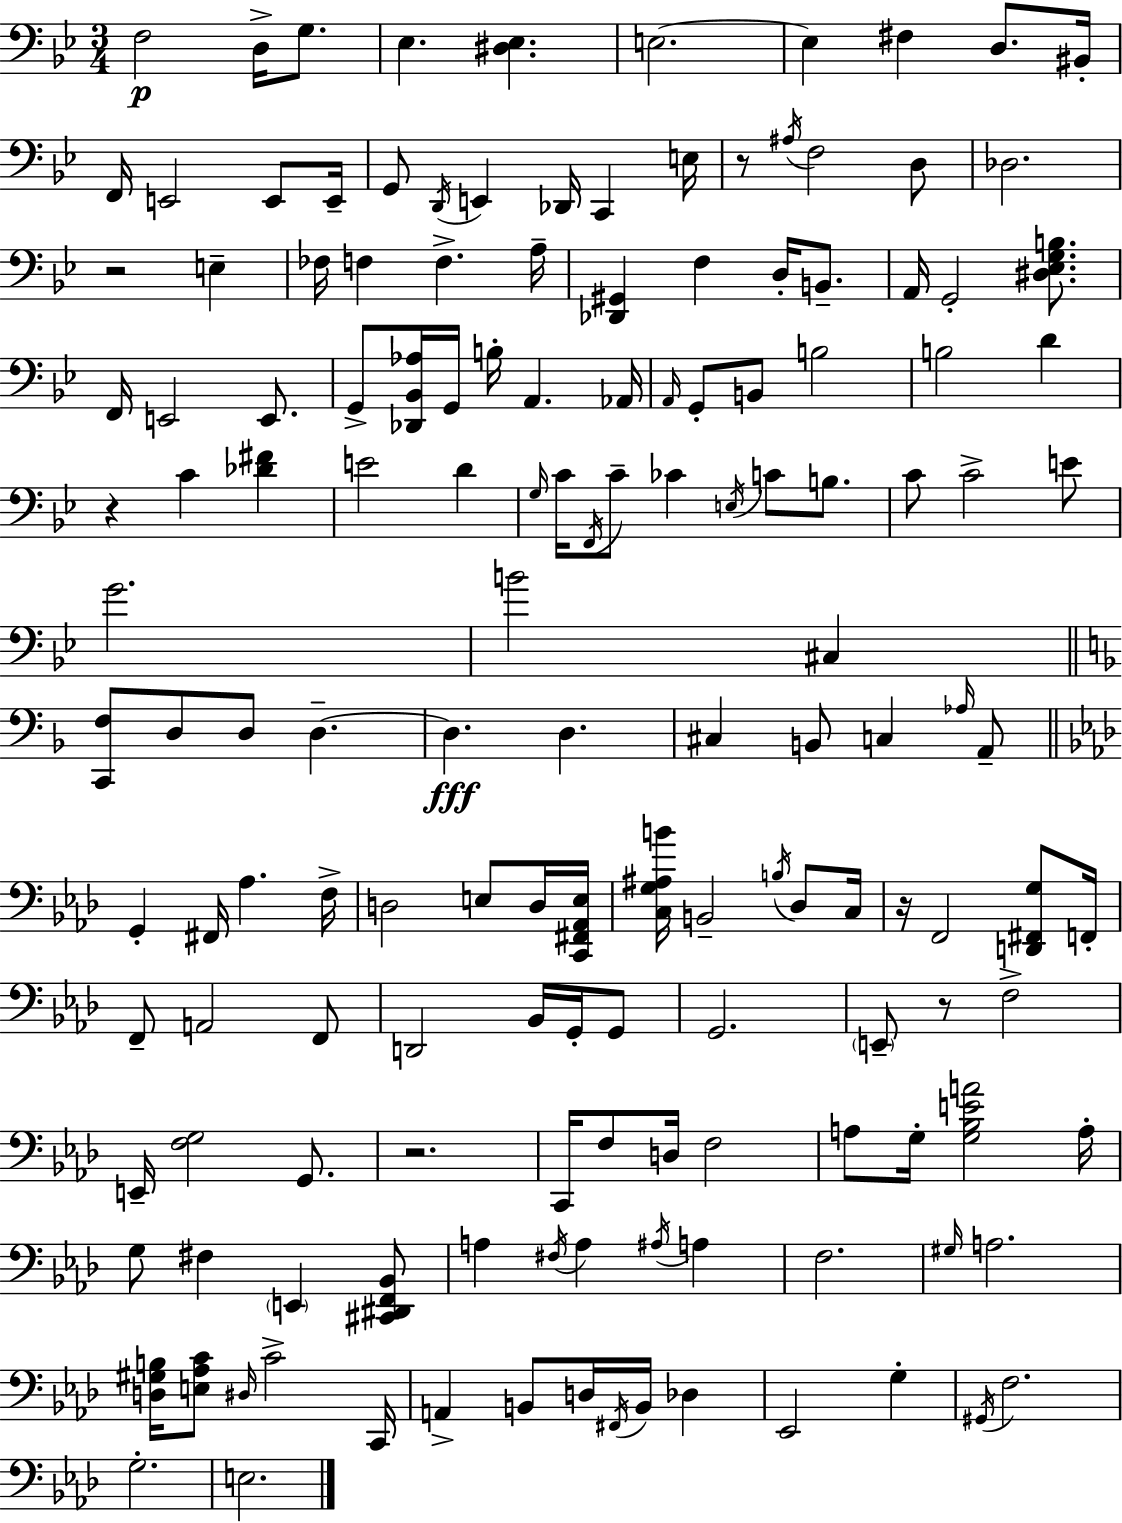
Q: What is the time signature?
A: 3/4